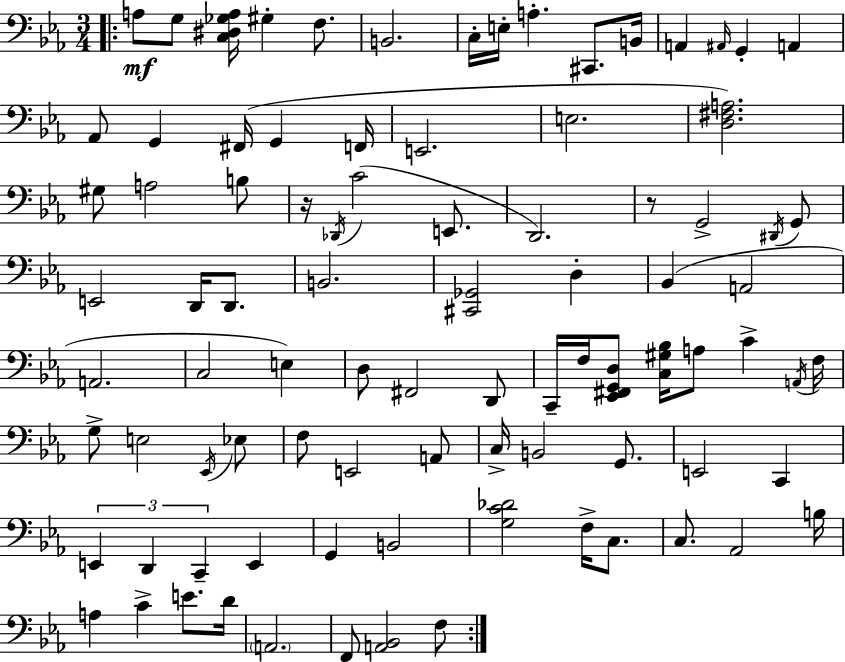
X:1
T:
M:3/4
L:1/8
K:Cm clef=bass
|: !mf!=A, G, [C,^D,_G,=A,]/2 .^G,2 F,3/2 | =B,,6 | .C,/2 .=E,/2 .=A,3 ^C,,3/2 =B,,/2 | =A,,2 {^A,,/2} .G,,2 =A,,2 |
A,, G,,2 (^F,,/2 G,,2 =F,,/2 | =E,,6 | =E,6 | [D,^F,=A,]6) |
^G, =A,4 =B, | z/2 {/_D,,/2} (C4 =E,,3/2 | D,,6) | z !accent!G,,4 {/^D,,/2} G,, |
=E,,4 D,,/2 D,,3/2 | =B,,6 | [^C,,_G,,]4 .D,2 | (B,,2 =A,,4 |
=A,,6 | C,4 =E,2) | D, ^F,,4 D,, | !tenuto!C,,/2 F,/2 [E,,^F,,G,,D,] [C,^G,B,]/2 =A, !accent!C2 {/=A,,/2} =F,/2 |
!accent!G, =E,4 {/_E,,/2} _E, | F, =E,,4 =A,, | !accent!C,/2 =B,,4 G,,3/2 | =E,,4 C,,2 |
(3=E,,2 D,,2 !tenuto!C,,2 =E,,2 | G,,2 =B,,4 | [G,C_D]4 !accent!F,/2 C,3/2 | C,3/2 A,,4 =B,/2 |
=A,2 !accent!C2 =E3/2 D/2 | =A,,6 | F,, [=A,,B,,]4 F, :|